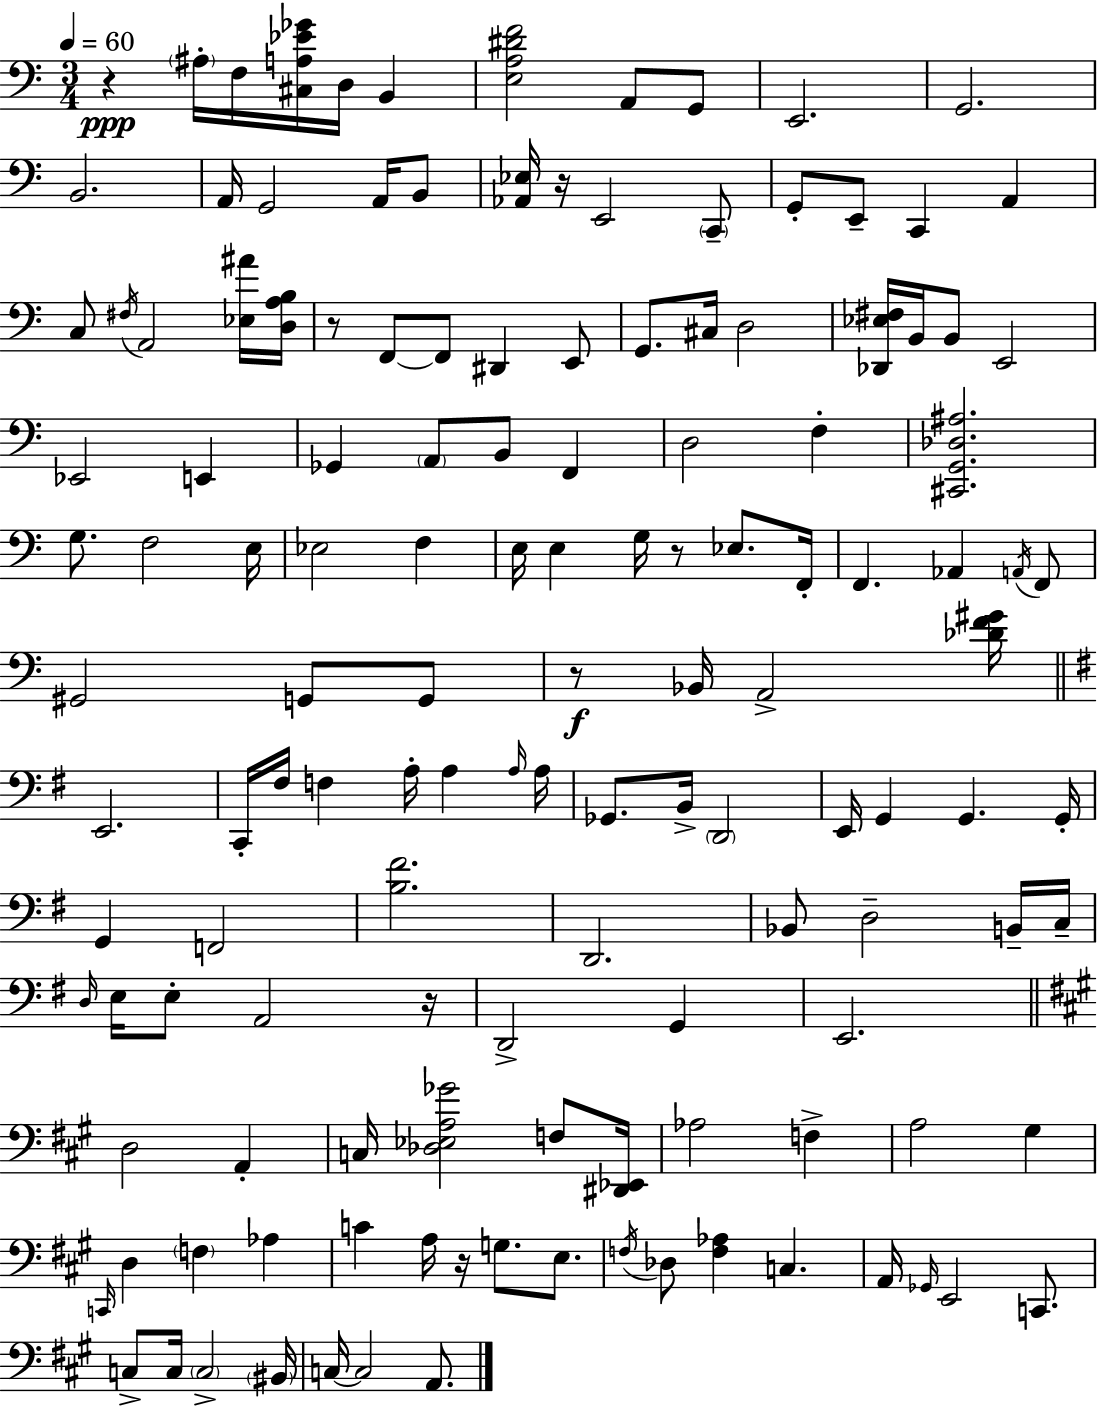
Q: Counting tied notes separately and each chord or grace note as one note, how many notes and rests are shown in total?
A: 137